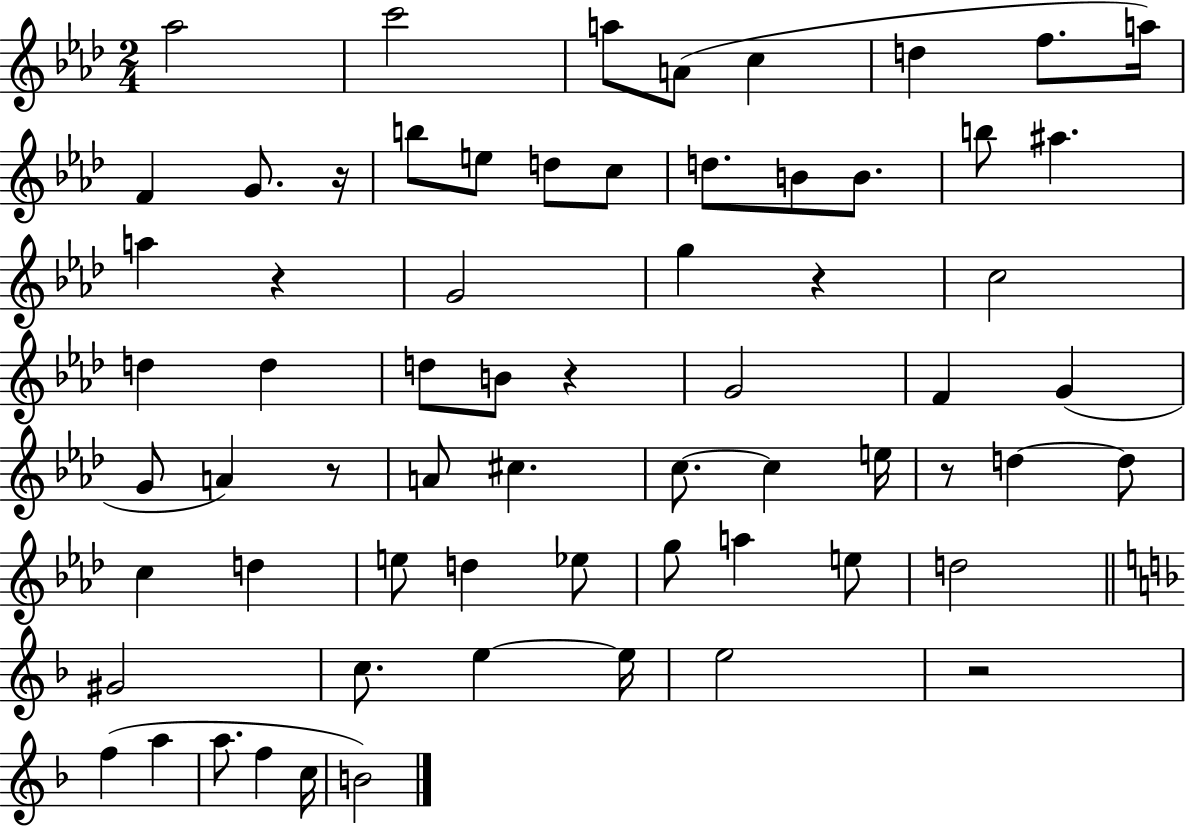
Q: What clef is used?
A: treble